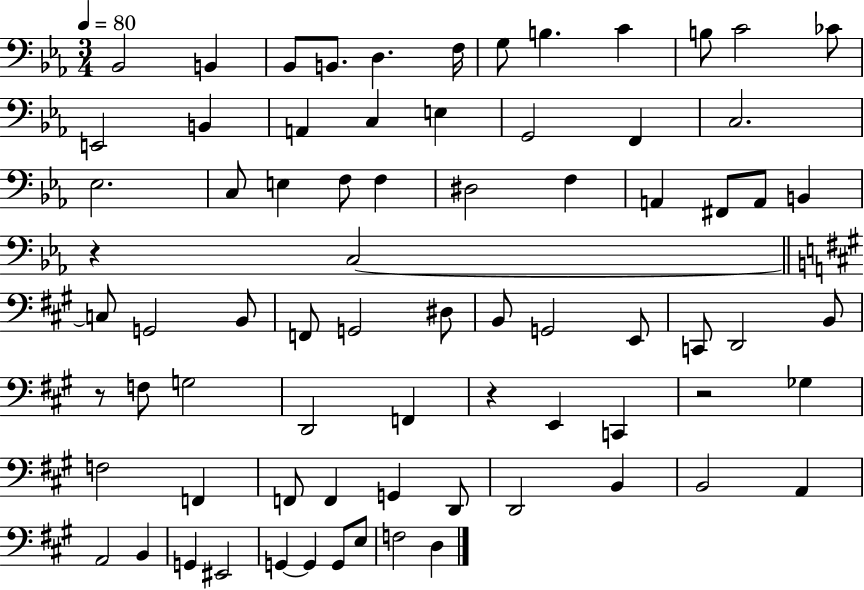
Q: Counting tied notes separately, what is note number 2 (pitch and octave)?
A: B2